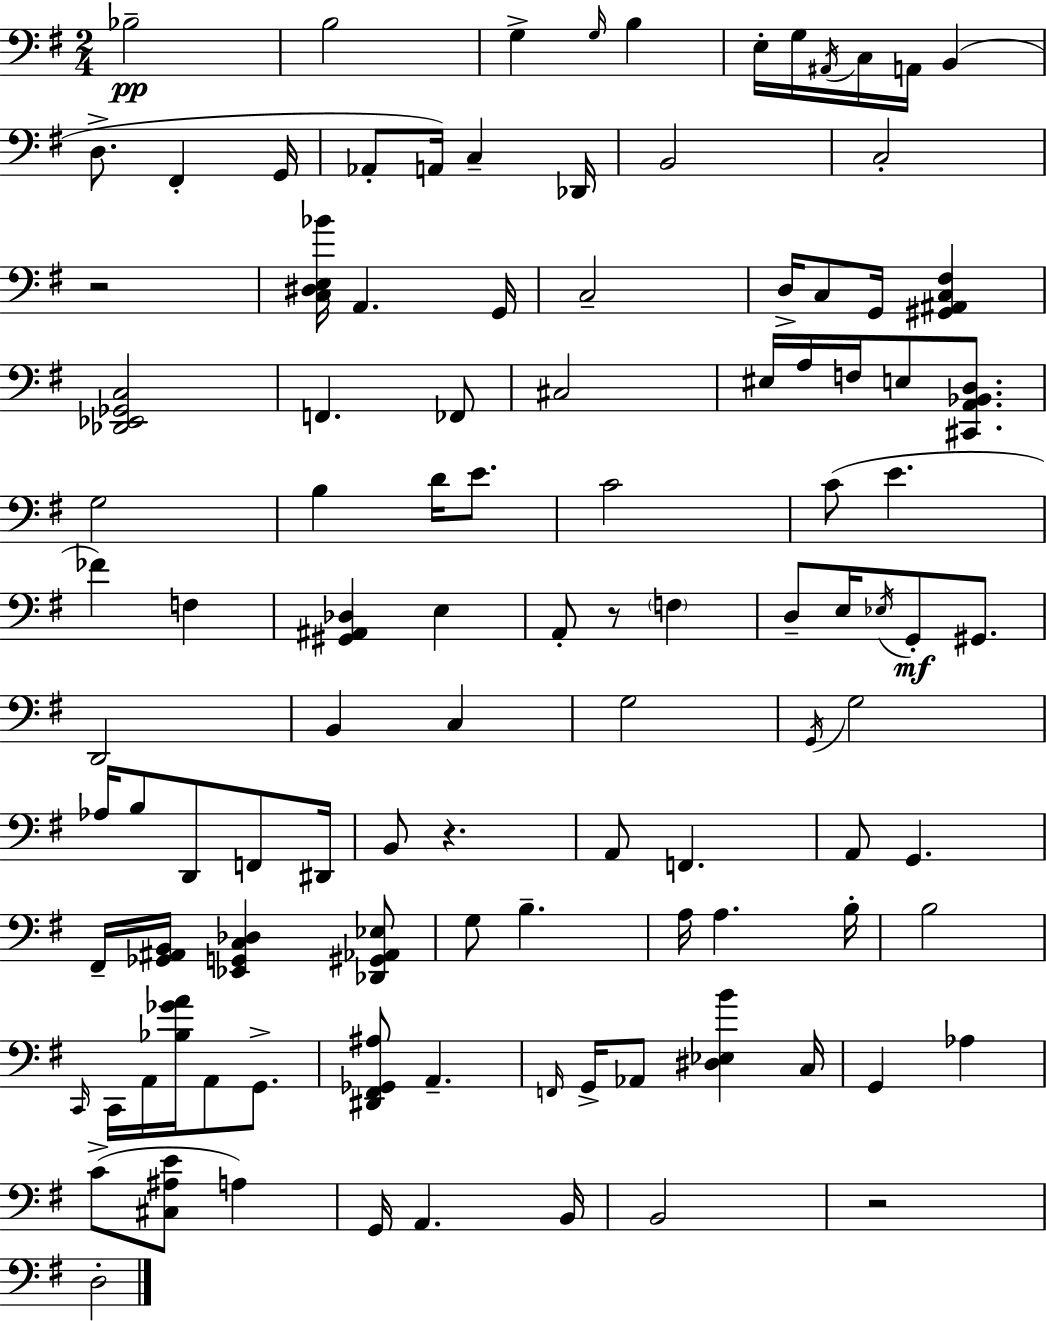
X:1
T:
M:2/4
L:1/8
K:Em clef=bass
!pp!!tenuto!_B,4 | B,4 | !accent!G,2 {G,/2} B,2 | .E,/2 G,/2 {/^A,,/2} C,/2 =A,,/2 (B,,2 |
!accent!D,3/2 .F,,2 G,,/2 | ._A,, =A,,/2) !tenuto!C,2 _D,,/2 | B,,4 | .C,4 |
z4 | [C,^D,E,_B]/2 A,,3 G,,/2 | !tenuto!C,4 | !accent!D,/2 C, G,,/2 [^G,,^A,,C,F,]2 |
[_D,,_E,,_G,,C,]4 | =F,,3 _F,, | ^C,4 | ^E,/2 A,/2 =F,/2 =E, [^C,,A,,_B,,D,]3/2 |
G,4 | B,2 D/2 E3/2 | C4 | (C E3 |
_F2) =F,2 | [^G,,^A,,_D,]2 E,2 | .A,, z =F,2 | !tenuto!D, E,/2 {/_E,/2} !mf!.G,, ^G,,3/2 |
D,,4 | B,,2 C,2 | G,4 | {/G,,/2} G,4 |
_A,/2 B, D,, =F,, ^D,,/2 | B,, z3 | A,, =F,,3 | A,, G,,3 |
!tenuto!F,,/2 [_G,,^A,,B,,]/2 [_E,,=G,,C,_D,]2 [_D,,^G,,_A,,_E,] | G, !tenuto!B,3 | A,/2 A,3 .B,/2 | B,4 |
{C,,/2} C,,/2 A,,/2 [_B,_GA]/2 A,, !accent!=G,,3/2 | [^D,,F,,_G,,^A,] !tenuto!=A,,3 | {=F,,/2} !accent!G,,/2 _A,, [^D,_E,B]2 C,/2 | G,,2 _A,2 |
(!accent!C [^C,^A,E] =A,2) | G,,/2 A,,3 B,,/2 | B,,4 | z4 |
.D,4 |]